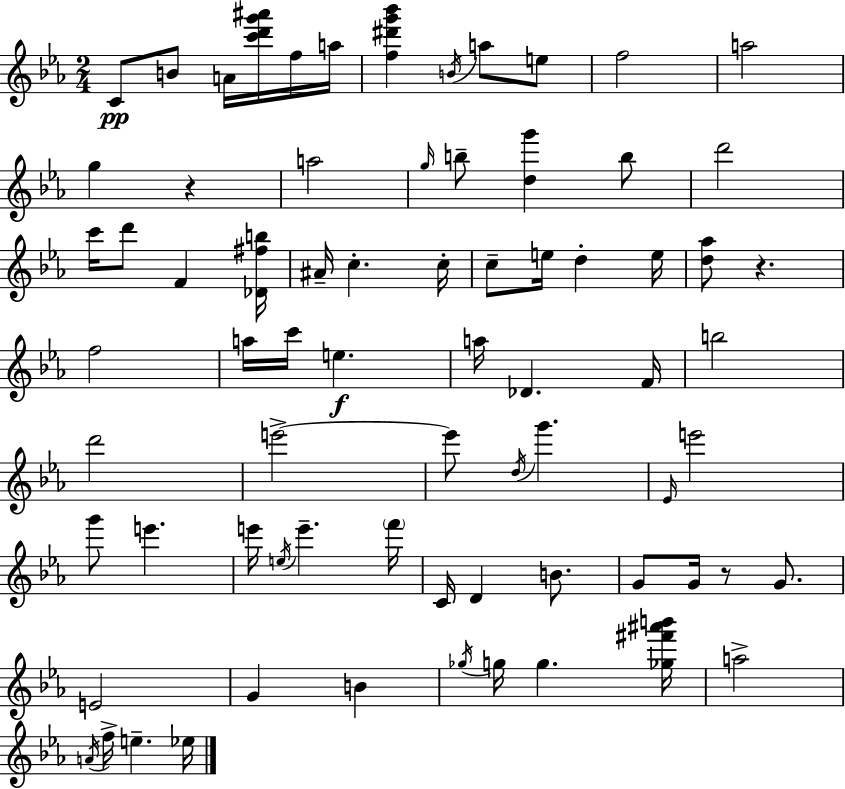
{
  \clef treble
  \numericTimeSignature
  \time 2/4
  \key ees \major
  c'8\pp b'8 a'16 <c''' d''' g''' ais'''>16 f''16 a''16 | <f'' dis''' g''' bes'''>4 \acciaccatura { b'16 } a''8 e''8 | f''2 | a''2 | \break g''4 r4 | a''2 | \grace { g''16 } b''8-- <d'' g'''>4 b''8 | d'''2 | \break c'''16 d'''8 f'4 <des' fis'' b''>16 | ais'16-- c''4.-. c''16-. | c''8-- e''16 d''4-. e''16 | <d'' aes''>8 r4. | \break f''2 | a''16 c'''16 e''4.\f | a''16 des'4. f'16 | b''2 | \break d'''2 | e'''2->~ | e'''8 \acciaccatura { d''16 } g'''4. | \grace { ees'16 } e'''2 | \break g'''8 e'''4. | e'''16 \acciaccatura { e''16 } e'''4.-- \parenthesize f'''16 | c'16 d'4 b'8. | g'8 g'16 r8 g'8. | \break e'2 | g'4 b'4 | \acciaccatura { ges''16 } g''16 g''4. <ges'' fis''' ais''' b'''>16 | a''2-> | \break \acciaccatura { a'16 } f''16-> e''4.-- ees''16 | \bar "|."
}